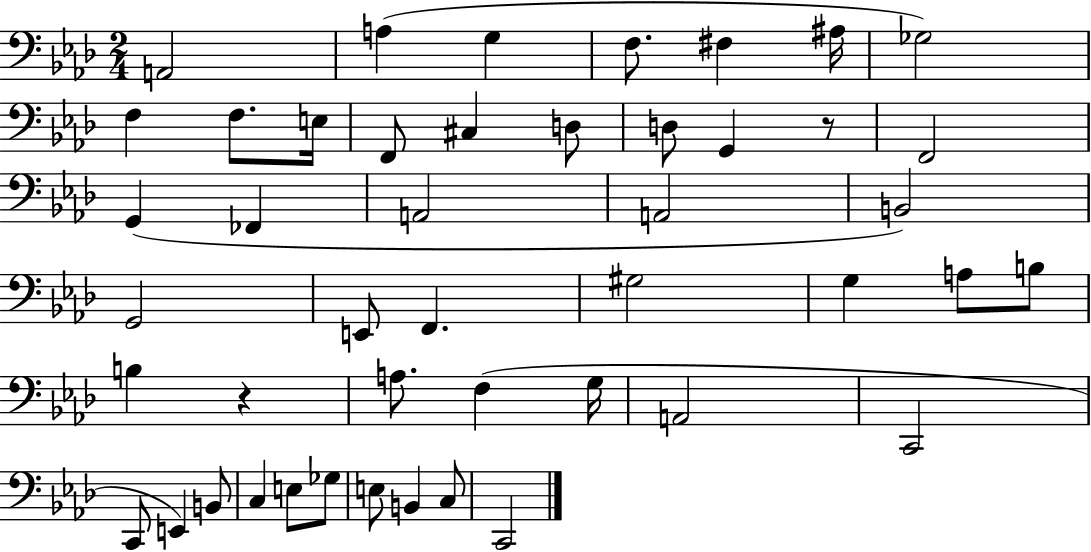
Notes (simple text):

A2/h A3/q G3/q F3/e. F#3/q A#3/s Gb3/h F3/q F3/e. E3/s F2/e C#3/q D3/e D3/e G2/q R/e F2/h G2/q Fb2/q A2/h A2/h B2/h G2/h E2/e F2/q. G#3/h G3/q A3/e B3/e B3/q R/q A3/e. F3/q G3/s A2/h C2/h C2/e E2/q B2/e C3/q E3/e Gb3/e E3/e B2/q C3/e C2/h